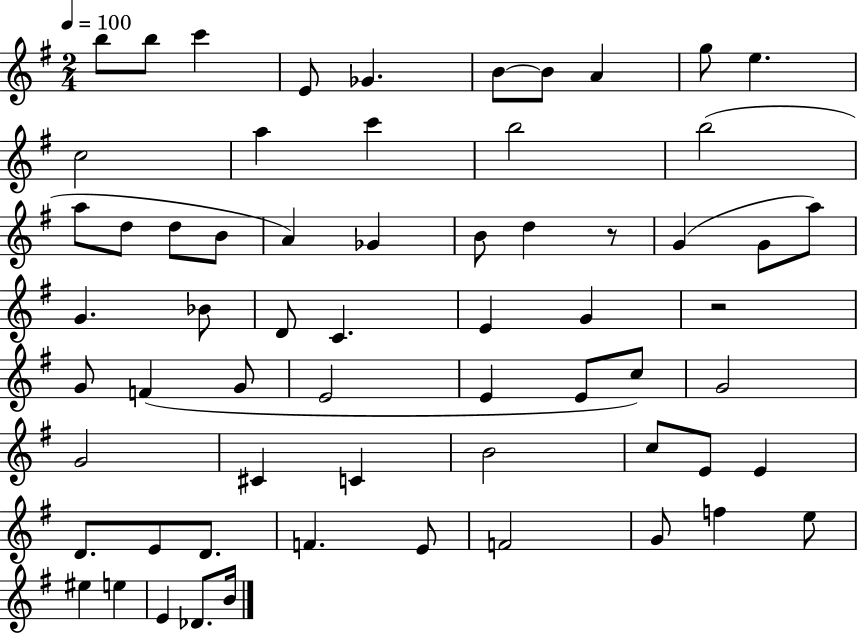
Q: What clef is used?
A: treble